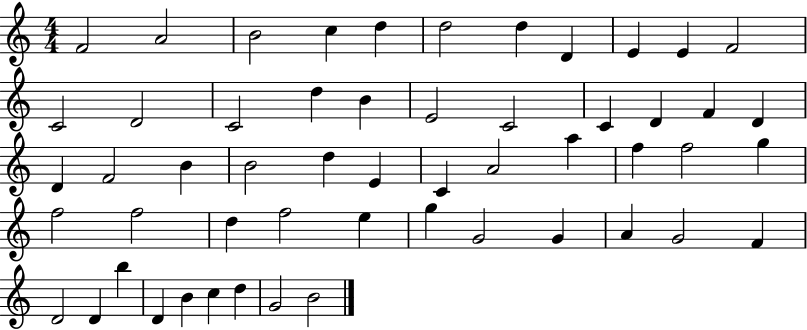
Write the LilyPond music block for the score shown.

{
  \clef treble
  \numericTimeSignature
  \time 4/4
  \key c \major
  f'2 a'2 | b'2 c''4 d''4 | d''2 d''4 d'4 | e'4 e'4 f'2 | \break c'2 d'2 | c'2 d''4 b'4 | e'2 c'2 | c'4 d'4 f'4 d'4 | \break d'4 f'2 b'4 | b'2 d''4 e'4 | c'4 a'2 a''4 | f''4 f''2 g''4 | \break f''2 f''2 | d''4 f''2 e''4 | g''4 g'2 g'4 | a'4 g'2 f'4 | \break d'2 d'4 b''4 | d'4 b'4 c''4 d''4 | g'2 b'2 | \bar "|."
}